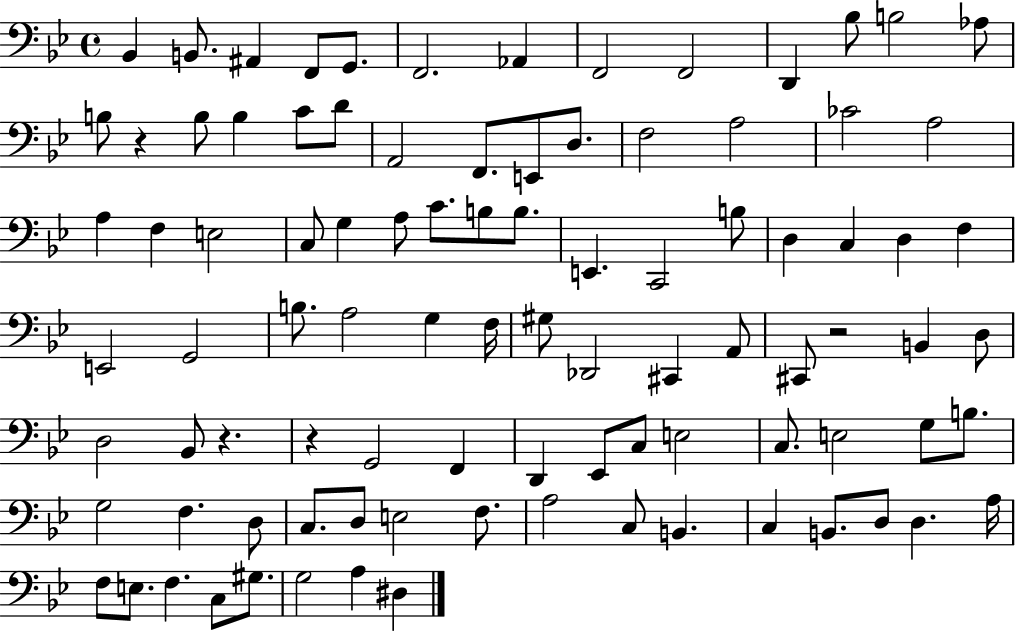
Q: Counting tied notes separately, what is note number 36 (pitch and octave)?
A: E2